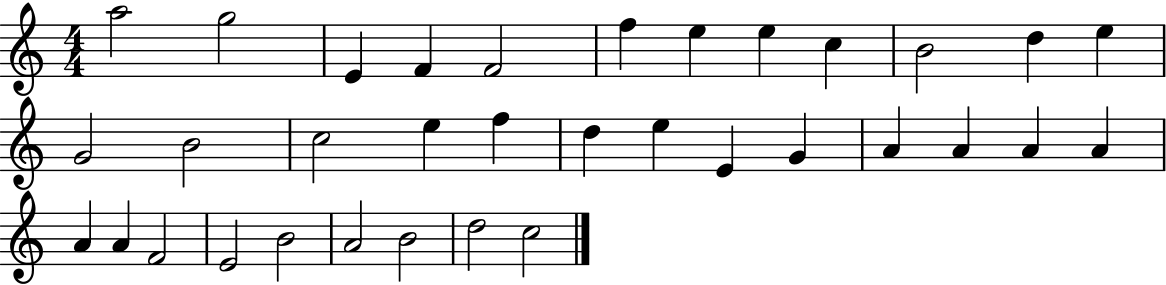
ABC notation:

X:1
T:
M:4/4
L:1/8
K:C
a4 g4 | E2 F2 F4 | f2 e2 e2 c2 | B4 d2 e2 |
G4 B4 | c4 e2 f2 | d2 e2 E2 G2 | A2 A2 A2 A2 |
A2 A2 F4 | E4 B4 | A4 B4 | d4 c4 |]